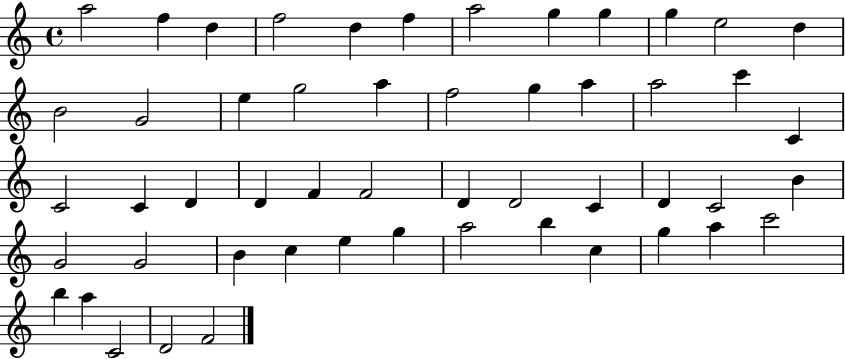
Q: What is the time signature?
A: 4/4